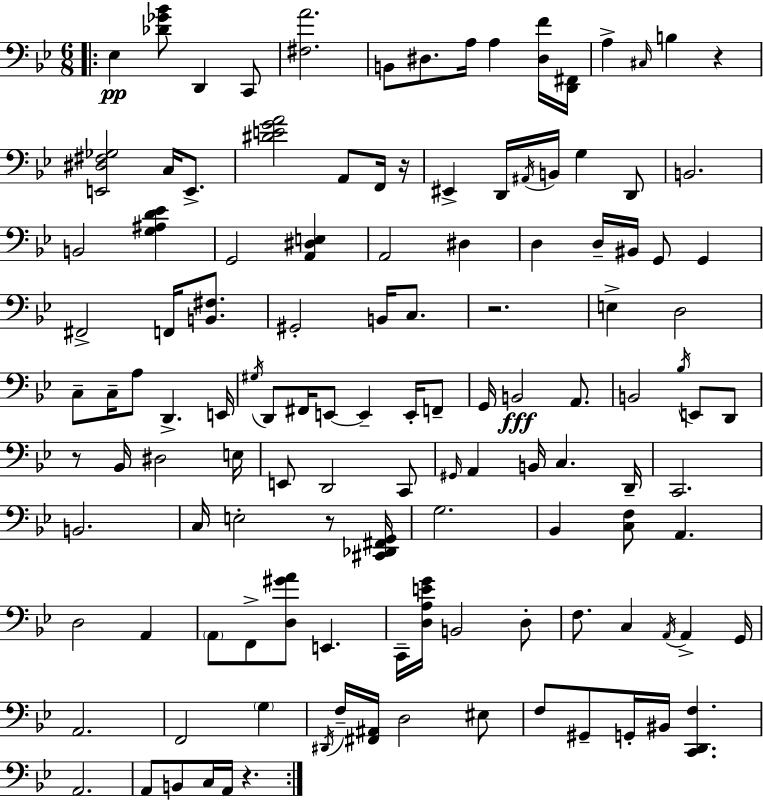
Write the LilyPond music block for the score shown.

{
  \clef bass
  \numericTimeSignature
  \time 6/8
  \key bes \major
  \repeat volta 2 { \bar ".|:" ees4\pp <des' ges' bes'>8 d,4 c,8 | <fis a'>2. | b,8 dis8. a16 a4 <dis f'>16 <d, fis,>16 | a4-> \grace { cis16 } b4 r4 | \break <e, dis fis ges>2 c16 e,8.-> | <dis' e' g' a'>2 a,8 f,16 r16 | eis,4-> d,16 \acciaccatura { ais,16 } b,16 g4 d,8 | b,2. | \break b,2 <g ais d' ees'>4 | g,2 <a, dis e>4 | a,2 dis4 | d4 d16-- bis,16 g,8 g,4 | \break fis,2-> f,16 <b, fis>8. | gis,2-. b,16 c8. | r2. | e4-> d2 | \break c8-- c16-- a8 d,4.-> e,16 | \acciaccatura { gis16 } d,8 fis,16 e,8~ e,4-- e,16-. f,8-- | g,16 b,2\fff a,8. | b,2 \acciaccatura { bes16 } e,8 d,8 | \break r8 bes,16 dis2 e16 | e,8 d,2 c,8 | \grace { gis,16 } a,4 b,16 c4. d,16-- | c,2. | \break b,2. | c16 e2-. r8 <cis, des, fis, g,>16 | g2. | bes,4 <c f>8 a,4. | \break d2 a,4 | \parenthesize a,8 f,8-> <d gis' a'>8 e,4. | c,16-- <d a e' g'>16 b,2 d8-. | f8. c4 \acciaccatura { a,16 } a,4-> g,16 | \break a,2. | f,2 \parenthesize g4 | \acciaccatura { dis,16 } f16-- <fis, ais,>16 d2 eis8 | f8 gis,8-- g,16-. bis,16 <c, d, f>4. | \break a,2. | a,8 b,8 c16 a,16 r4. | }
}